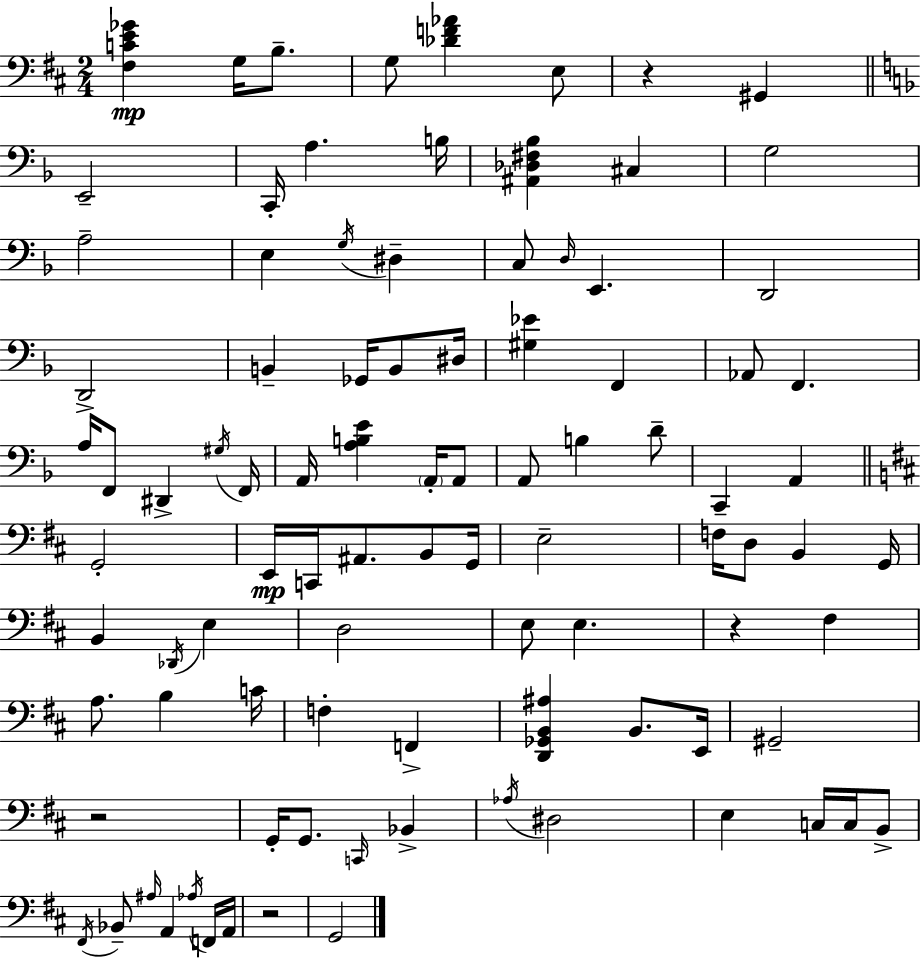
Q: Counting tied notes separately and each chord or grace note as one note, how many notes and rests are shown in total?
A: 94